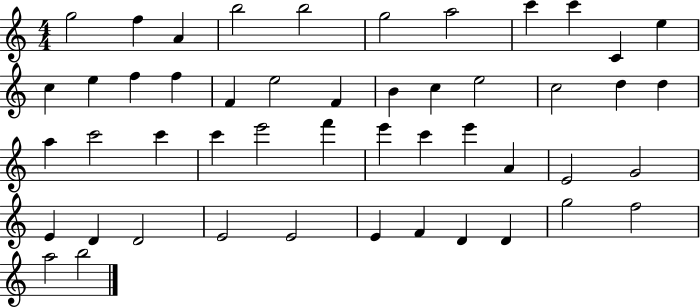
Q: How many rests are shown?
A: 0